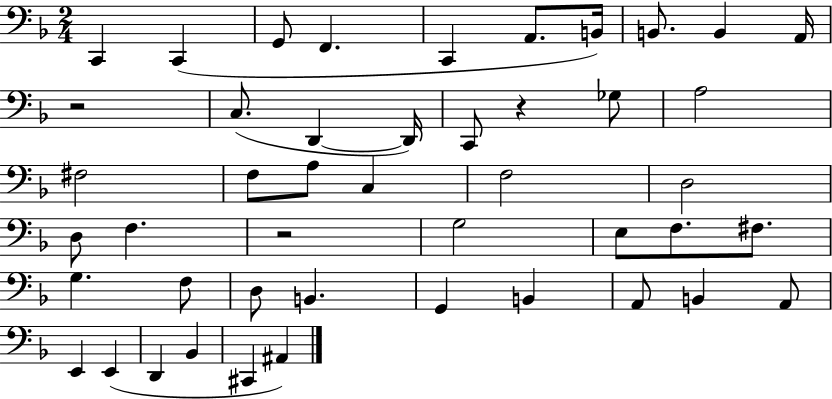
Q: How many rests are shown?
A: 3